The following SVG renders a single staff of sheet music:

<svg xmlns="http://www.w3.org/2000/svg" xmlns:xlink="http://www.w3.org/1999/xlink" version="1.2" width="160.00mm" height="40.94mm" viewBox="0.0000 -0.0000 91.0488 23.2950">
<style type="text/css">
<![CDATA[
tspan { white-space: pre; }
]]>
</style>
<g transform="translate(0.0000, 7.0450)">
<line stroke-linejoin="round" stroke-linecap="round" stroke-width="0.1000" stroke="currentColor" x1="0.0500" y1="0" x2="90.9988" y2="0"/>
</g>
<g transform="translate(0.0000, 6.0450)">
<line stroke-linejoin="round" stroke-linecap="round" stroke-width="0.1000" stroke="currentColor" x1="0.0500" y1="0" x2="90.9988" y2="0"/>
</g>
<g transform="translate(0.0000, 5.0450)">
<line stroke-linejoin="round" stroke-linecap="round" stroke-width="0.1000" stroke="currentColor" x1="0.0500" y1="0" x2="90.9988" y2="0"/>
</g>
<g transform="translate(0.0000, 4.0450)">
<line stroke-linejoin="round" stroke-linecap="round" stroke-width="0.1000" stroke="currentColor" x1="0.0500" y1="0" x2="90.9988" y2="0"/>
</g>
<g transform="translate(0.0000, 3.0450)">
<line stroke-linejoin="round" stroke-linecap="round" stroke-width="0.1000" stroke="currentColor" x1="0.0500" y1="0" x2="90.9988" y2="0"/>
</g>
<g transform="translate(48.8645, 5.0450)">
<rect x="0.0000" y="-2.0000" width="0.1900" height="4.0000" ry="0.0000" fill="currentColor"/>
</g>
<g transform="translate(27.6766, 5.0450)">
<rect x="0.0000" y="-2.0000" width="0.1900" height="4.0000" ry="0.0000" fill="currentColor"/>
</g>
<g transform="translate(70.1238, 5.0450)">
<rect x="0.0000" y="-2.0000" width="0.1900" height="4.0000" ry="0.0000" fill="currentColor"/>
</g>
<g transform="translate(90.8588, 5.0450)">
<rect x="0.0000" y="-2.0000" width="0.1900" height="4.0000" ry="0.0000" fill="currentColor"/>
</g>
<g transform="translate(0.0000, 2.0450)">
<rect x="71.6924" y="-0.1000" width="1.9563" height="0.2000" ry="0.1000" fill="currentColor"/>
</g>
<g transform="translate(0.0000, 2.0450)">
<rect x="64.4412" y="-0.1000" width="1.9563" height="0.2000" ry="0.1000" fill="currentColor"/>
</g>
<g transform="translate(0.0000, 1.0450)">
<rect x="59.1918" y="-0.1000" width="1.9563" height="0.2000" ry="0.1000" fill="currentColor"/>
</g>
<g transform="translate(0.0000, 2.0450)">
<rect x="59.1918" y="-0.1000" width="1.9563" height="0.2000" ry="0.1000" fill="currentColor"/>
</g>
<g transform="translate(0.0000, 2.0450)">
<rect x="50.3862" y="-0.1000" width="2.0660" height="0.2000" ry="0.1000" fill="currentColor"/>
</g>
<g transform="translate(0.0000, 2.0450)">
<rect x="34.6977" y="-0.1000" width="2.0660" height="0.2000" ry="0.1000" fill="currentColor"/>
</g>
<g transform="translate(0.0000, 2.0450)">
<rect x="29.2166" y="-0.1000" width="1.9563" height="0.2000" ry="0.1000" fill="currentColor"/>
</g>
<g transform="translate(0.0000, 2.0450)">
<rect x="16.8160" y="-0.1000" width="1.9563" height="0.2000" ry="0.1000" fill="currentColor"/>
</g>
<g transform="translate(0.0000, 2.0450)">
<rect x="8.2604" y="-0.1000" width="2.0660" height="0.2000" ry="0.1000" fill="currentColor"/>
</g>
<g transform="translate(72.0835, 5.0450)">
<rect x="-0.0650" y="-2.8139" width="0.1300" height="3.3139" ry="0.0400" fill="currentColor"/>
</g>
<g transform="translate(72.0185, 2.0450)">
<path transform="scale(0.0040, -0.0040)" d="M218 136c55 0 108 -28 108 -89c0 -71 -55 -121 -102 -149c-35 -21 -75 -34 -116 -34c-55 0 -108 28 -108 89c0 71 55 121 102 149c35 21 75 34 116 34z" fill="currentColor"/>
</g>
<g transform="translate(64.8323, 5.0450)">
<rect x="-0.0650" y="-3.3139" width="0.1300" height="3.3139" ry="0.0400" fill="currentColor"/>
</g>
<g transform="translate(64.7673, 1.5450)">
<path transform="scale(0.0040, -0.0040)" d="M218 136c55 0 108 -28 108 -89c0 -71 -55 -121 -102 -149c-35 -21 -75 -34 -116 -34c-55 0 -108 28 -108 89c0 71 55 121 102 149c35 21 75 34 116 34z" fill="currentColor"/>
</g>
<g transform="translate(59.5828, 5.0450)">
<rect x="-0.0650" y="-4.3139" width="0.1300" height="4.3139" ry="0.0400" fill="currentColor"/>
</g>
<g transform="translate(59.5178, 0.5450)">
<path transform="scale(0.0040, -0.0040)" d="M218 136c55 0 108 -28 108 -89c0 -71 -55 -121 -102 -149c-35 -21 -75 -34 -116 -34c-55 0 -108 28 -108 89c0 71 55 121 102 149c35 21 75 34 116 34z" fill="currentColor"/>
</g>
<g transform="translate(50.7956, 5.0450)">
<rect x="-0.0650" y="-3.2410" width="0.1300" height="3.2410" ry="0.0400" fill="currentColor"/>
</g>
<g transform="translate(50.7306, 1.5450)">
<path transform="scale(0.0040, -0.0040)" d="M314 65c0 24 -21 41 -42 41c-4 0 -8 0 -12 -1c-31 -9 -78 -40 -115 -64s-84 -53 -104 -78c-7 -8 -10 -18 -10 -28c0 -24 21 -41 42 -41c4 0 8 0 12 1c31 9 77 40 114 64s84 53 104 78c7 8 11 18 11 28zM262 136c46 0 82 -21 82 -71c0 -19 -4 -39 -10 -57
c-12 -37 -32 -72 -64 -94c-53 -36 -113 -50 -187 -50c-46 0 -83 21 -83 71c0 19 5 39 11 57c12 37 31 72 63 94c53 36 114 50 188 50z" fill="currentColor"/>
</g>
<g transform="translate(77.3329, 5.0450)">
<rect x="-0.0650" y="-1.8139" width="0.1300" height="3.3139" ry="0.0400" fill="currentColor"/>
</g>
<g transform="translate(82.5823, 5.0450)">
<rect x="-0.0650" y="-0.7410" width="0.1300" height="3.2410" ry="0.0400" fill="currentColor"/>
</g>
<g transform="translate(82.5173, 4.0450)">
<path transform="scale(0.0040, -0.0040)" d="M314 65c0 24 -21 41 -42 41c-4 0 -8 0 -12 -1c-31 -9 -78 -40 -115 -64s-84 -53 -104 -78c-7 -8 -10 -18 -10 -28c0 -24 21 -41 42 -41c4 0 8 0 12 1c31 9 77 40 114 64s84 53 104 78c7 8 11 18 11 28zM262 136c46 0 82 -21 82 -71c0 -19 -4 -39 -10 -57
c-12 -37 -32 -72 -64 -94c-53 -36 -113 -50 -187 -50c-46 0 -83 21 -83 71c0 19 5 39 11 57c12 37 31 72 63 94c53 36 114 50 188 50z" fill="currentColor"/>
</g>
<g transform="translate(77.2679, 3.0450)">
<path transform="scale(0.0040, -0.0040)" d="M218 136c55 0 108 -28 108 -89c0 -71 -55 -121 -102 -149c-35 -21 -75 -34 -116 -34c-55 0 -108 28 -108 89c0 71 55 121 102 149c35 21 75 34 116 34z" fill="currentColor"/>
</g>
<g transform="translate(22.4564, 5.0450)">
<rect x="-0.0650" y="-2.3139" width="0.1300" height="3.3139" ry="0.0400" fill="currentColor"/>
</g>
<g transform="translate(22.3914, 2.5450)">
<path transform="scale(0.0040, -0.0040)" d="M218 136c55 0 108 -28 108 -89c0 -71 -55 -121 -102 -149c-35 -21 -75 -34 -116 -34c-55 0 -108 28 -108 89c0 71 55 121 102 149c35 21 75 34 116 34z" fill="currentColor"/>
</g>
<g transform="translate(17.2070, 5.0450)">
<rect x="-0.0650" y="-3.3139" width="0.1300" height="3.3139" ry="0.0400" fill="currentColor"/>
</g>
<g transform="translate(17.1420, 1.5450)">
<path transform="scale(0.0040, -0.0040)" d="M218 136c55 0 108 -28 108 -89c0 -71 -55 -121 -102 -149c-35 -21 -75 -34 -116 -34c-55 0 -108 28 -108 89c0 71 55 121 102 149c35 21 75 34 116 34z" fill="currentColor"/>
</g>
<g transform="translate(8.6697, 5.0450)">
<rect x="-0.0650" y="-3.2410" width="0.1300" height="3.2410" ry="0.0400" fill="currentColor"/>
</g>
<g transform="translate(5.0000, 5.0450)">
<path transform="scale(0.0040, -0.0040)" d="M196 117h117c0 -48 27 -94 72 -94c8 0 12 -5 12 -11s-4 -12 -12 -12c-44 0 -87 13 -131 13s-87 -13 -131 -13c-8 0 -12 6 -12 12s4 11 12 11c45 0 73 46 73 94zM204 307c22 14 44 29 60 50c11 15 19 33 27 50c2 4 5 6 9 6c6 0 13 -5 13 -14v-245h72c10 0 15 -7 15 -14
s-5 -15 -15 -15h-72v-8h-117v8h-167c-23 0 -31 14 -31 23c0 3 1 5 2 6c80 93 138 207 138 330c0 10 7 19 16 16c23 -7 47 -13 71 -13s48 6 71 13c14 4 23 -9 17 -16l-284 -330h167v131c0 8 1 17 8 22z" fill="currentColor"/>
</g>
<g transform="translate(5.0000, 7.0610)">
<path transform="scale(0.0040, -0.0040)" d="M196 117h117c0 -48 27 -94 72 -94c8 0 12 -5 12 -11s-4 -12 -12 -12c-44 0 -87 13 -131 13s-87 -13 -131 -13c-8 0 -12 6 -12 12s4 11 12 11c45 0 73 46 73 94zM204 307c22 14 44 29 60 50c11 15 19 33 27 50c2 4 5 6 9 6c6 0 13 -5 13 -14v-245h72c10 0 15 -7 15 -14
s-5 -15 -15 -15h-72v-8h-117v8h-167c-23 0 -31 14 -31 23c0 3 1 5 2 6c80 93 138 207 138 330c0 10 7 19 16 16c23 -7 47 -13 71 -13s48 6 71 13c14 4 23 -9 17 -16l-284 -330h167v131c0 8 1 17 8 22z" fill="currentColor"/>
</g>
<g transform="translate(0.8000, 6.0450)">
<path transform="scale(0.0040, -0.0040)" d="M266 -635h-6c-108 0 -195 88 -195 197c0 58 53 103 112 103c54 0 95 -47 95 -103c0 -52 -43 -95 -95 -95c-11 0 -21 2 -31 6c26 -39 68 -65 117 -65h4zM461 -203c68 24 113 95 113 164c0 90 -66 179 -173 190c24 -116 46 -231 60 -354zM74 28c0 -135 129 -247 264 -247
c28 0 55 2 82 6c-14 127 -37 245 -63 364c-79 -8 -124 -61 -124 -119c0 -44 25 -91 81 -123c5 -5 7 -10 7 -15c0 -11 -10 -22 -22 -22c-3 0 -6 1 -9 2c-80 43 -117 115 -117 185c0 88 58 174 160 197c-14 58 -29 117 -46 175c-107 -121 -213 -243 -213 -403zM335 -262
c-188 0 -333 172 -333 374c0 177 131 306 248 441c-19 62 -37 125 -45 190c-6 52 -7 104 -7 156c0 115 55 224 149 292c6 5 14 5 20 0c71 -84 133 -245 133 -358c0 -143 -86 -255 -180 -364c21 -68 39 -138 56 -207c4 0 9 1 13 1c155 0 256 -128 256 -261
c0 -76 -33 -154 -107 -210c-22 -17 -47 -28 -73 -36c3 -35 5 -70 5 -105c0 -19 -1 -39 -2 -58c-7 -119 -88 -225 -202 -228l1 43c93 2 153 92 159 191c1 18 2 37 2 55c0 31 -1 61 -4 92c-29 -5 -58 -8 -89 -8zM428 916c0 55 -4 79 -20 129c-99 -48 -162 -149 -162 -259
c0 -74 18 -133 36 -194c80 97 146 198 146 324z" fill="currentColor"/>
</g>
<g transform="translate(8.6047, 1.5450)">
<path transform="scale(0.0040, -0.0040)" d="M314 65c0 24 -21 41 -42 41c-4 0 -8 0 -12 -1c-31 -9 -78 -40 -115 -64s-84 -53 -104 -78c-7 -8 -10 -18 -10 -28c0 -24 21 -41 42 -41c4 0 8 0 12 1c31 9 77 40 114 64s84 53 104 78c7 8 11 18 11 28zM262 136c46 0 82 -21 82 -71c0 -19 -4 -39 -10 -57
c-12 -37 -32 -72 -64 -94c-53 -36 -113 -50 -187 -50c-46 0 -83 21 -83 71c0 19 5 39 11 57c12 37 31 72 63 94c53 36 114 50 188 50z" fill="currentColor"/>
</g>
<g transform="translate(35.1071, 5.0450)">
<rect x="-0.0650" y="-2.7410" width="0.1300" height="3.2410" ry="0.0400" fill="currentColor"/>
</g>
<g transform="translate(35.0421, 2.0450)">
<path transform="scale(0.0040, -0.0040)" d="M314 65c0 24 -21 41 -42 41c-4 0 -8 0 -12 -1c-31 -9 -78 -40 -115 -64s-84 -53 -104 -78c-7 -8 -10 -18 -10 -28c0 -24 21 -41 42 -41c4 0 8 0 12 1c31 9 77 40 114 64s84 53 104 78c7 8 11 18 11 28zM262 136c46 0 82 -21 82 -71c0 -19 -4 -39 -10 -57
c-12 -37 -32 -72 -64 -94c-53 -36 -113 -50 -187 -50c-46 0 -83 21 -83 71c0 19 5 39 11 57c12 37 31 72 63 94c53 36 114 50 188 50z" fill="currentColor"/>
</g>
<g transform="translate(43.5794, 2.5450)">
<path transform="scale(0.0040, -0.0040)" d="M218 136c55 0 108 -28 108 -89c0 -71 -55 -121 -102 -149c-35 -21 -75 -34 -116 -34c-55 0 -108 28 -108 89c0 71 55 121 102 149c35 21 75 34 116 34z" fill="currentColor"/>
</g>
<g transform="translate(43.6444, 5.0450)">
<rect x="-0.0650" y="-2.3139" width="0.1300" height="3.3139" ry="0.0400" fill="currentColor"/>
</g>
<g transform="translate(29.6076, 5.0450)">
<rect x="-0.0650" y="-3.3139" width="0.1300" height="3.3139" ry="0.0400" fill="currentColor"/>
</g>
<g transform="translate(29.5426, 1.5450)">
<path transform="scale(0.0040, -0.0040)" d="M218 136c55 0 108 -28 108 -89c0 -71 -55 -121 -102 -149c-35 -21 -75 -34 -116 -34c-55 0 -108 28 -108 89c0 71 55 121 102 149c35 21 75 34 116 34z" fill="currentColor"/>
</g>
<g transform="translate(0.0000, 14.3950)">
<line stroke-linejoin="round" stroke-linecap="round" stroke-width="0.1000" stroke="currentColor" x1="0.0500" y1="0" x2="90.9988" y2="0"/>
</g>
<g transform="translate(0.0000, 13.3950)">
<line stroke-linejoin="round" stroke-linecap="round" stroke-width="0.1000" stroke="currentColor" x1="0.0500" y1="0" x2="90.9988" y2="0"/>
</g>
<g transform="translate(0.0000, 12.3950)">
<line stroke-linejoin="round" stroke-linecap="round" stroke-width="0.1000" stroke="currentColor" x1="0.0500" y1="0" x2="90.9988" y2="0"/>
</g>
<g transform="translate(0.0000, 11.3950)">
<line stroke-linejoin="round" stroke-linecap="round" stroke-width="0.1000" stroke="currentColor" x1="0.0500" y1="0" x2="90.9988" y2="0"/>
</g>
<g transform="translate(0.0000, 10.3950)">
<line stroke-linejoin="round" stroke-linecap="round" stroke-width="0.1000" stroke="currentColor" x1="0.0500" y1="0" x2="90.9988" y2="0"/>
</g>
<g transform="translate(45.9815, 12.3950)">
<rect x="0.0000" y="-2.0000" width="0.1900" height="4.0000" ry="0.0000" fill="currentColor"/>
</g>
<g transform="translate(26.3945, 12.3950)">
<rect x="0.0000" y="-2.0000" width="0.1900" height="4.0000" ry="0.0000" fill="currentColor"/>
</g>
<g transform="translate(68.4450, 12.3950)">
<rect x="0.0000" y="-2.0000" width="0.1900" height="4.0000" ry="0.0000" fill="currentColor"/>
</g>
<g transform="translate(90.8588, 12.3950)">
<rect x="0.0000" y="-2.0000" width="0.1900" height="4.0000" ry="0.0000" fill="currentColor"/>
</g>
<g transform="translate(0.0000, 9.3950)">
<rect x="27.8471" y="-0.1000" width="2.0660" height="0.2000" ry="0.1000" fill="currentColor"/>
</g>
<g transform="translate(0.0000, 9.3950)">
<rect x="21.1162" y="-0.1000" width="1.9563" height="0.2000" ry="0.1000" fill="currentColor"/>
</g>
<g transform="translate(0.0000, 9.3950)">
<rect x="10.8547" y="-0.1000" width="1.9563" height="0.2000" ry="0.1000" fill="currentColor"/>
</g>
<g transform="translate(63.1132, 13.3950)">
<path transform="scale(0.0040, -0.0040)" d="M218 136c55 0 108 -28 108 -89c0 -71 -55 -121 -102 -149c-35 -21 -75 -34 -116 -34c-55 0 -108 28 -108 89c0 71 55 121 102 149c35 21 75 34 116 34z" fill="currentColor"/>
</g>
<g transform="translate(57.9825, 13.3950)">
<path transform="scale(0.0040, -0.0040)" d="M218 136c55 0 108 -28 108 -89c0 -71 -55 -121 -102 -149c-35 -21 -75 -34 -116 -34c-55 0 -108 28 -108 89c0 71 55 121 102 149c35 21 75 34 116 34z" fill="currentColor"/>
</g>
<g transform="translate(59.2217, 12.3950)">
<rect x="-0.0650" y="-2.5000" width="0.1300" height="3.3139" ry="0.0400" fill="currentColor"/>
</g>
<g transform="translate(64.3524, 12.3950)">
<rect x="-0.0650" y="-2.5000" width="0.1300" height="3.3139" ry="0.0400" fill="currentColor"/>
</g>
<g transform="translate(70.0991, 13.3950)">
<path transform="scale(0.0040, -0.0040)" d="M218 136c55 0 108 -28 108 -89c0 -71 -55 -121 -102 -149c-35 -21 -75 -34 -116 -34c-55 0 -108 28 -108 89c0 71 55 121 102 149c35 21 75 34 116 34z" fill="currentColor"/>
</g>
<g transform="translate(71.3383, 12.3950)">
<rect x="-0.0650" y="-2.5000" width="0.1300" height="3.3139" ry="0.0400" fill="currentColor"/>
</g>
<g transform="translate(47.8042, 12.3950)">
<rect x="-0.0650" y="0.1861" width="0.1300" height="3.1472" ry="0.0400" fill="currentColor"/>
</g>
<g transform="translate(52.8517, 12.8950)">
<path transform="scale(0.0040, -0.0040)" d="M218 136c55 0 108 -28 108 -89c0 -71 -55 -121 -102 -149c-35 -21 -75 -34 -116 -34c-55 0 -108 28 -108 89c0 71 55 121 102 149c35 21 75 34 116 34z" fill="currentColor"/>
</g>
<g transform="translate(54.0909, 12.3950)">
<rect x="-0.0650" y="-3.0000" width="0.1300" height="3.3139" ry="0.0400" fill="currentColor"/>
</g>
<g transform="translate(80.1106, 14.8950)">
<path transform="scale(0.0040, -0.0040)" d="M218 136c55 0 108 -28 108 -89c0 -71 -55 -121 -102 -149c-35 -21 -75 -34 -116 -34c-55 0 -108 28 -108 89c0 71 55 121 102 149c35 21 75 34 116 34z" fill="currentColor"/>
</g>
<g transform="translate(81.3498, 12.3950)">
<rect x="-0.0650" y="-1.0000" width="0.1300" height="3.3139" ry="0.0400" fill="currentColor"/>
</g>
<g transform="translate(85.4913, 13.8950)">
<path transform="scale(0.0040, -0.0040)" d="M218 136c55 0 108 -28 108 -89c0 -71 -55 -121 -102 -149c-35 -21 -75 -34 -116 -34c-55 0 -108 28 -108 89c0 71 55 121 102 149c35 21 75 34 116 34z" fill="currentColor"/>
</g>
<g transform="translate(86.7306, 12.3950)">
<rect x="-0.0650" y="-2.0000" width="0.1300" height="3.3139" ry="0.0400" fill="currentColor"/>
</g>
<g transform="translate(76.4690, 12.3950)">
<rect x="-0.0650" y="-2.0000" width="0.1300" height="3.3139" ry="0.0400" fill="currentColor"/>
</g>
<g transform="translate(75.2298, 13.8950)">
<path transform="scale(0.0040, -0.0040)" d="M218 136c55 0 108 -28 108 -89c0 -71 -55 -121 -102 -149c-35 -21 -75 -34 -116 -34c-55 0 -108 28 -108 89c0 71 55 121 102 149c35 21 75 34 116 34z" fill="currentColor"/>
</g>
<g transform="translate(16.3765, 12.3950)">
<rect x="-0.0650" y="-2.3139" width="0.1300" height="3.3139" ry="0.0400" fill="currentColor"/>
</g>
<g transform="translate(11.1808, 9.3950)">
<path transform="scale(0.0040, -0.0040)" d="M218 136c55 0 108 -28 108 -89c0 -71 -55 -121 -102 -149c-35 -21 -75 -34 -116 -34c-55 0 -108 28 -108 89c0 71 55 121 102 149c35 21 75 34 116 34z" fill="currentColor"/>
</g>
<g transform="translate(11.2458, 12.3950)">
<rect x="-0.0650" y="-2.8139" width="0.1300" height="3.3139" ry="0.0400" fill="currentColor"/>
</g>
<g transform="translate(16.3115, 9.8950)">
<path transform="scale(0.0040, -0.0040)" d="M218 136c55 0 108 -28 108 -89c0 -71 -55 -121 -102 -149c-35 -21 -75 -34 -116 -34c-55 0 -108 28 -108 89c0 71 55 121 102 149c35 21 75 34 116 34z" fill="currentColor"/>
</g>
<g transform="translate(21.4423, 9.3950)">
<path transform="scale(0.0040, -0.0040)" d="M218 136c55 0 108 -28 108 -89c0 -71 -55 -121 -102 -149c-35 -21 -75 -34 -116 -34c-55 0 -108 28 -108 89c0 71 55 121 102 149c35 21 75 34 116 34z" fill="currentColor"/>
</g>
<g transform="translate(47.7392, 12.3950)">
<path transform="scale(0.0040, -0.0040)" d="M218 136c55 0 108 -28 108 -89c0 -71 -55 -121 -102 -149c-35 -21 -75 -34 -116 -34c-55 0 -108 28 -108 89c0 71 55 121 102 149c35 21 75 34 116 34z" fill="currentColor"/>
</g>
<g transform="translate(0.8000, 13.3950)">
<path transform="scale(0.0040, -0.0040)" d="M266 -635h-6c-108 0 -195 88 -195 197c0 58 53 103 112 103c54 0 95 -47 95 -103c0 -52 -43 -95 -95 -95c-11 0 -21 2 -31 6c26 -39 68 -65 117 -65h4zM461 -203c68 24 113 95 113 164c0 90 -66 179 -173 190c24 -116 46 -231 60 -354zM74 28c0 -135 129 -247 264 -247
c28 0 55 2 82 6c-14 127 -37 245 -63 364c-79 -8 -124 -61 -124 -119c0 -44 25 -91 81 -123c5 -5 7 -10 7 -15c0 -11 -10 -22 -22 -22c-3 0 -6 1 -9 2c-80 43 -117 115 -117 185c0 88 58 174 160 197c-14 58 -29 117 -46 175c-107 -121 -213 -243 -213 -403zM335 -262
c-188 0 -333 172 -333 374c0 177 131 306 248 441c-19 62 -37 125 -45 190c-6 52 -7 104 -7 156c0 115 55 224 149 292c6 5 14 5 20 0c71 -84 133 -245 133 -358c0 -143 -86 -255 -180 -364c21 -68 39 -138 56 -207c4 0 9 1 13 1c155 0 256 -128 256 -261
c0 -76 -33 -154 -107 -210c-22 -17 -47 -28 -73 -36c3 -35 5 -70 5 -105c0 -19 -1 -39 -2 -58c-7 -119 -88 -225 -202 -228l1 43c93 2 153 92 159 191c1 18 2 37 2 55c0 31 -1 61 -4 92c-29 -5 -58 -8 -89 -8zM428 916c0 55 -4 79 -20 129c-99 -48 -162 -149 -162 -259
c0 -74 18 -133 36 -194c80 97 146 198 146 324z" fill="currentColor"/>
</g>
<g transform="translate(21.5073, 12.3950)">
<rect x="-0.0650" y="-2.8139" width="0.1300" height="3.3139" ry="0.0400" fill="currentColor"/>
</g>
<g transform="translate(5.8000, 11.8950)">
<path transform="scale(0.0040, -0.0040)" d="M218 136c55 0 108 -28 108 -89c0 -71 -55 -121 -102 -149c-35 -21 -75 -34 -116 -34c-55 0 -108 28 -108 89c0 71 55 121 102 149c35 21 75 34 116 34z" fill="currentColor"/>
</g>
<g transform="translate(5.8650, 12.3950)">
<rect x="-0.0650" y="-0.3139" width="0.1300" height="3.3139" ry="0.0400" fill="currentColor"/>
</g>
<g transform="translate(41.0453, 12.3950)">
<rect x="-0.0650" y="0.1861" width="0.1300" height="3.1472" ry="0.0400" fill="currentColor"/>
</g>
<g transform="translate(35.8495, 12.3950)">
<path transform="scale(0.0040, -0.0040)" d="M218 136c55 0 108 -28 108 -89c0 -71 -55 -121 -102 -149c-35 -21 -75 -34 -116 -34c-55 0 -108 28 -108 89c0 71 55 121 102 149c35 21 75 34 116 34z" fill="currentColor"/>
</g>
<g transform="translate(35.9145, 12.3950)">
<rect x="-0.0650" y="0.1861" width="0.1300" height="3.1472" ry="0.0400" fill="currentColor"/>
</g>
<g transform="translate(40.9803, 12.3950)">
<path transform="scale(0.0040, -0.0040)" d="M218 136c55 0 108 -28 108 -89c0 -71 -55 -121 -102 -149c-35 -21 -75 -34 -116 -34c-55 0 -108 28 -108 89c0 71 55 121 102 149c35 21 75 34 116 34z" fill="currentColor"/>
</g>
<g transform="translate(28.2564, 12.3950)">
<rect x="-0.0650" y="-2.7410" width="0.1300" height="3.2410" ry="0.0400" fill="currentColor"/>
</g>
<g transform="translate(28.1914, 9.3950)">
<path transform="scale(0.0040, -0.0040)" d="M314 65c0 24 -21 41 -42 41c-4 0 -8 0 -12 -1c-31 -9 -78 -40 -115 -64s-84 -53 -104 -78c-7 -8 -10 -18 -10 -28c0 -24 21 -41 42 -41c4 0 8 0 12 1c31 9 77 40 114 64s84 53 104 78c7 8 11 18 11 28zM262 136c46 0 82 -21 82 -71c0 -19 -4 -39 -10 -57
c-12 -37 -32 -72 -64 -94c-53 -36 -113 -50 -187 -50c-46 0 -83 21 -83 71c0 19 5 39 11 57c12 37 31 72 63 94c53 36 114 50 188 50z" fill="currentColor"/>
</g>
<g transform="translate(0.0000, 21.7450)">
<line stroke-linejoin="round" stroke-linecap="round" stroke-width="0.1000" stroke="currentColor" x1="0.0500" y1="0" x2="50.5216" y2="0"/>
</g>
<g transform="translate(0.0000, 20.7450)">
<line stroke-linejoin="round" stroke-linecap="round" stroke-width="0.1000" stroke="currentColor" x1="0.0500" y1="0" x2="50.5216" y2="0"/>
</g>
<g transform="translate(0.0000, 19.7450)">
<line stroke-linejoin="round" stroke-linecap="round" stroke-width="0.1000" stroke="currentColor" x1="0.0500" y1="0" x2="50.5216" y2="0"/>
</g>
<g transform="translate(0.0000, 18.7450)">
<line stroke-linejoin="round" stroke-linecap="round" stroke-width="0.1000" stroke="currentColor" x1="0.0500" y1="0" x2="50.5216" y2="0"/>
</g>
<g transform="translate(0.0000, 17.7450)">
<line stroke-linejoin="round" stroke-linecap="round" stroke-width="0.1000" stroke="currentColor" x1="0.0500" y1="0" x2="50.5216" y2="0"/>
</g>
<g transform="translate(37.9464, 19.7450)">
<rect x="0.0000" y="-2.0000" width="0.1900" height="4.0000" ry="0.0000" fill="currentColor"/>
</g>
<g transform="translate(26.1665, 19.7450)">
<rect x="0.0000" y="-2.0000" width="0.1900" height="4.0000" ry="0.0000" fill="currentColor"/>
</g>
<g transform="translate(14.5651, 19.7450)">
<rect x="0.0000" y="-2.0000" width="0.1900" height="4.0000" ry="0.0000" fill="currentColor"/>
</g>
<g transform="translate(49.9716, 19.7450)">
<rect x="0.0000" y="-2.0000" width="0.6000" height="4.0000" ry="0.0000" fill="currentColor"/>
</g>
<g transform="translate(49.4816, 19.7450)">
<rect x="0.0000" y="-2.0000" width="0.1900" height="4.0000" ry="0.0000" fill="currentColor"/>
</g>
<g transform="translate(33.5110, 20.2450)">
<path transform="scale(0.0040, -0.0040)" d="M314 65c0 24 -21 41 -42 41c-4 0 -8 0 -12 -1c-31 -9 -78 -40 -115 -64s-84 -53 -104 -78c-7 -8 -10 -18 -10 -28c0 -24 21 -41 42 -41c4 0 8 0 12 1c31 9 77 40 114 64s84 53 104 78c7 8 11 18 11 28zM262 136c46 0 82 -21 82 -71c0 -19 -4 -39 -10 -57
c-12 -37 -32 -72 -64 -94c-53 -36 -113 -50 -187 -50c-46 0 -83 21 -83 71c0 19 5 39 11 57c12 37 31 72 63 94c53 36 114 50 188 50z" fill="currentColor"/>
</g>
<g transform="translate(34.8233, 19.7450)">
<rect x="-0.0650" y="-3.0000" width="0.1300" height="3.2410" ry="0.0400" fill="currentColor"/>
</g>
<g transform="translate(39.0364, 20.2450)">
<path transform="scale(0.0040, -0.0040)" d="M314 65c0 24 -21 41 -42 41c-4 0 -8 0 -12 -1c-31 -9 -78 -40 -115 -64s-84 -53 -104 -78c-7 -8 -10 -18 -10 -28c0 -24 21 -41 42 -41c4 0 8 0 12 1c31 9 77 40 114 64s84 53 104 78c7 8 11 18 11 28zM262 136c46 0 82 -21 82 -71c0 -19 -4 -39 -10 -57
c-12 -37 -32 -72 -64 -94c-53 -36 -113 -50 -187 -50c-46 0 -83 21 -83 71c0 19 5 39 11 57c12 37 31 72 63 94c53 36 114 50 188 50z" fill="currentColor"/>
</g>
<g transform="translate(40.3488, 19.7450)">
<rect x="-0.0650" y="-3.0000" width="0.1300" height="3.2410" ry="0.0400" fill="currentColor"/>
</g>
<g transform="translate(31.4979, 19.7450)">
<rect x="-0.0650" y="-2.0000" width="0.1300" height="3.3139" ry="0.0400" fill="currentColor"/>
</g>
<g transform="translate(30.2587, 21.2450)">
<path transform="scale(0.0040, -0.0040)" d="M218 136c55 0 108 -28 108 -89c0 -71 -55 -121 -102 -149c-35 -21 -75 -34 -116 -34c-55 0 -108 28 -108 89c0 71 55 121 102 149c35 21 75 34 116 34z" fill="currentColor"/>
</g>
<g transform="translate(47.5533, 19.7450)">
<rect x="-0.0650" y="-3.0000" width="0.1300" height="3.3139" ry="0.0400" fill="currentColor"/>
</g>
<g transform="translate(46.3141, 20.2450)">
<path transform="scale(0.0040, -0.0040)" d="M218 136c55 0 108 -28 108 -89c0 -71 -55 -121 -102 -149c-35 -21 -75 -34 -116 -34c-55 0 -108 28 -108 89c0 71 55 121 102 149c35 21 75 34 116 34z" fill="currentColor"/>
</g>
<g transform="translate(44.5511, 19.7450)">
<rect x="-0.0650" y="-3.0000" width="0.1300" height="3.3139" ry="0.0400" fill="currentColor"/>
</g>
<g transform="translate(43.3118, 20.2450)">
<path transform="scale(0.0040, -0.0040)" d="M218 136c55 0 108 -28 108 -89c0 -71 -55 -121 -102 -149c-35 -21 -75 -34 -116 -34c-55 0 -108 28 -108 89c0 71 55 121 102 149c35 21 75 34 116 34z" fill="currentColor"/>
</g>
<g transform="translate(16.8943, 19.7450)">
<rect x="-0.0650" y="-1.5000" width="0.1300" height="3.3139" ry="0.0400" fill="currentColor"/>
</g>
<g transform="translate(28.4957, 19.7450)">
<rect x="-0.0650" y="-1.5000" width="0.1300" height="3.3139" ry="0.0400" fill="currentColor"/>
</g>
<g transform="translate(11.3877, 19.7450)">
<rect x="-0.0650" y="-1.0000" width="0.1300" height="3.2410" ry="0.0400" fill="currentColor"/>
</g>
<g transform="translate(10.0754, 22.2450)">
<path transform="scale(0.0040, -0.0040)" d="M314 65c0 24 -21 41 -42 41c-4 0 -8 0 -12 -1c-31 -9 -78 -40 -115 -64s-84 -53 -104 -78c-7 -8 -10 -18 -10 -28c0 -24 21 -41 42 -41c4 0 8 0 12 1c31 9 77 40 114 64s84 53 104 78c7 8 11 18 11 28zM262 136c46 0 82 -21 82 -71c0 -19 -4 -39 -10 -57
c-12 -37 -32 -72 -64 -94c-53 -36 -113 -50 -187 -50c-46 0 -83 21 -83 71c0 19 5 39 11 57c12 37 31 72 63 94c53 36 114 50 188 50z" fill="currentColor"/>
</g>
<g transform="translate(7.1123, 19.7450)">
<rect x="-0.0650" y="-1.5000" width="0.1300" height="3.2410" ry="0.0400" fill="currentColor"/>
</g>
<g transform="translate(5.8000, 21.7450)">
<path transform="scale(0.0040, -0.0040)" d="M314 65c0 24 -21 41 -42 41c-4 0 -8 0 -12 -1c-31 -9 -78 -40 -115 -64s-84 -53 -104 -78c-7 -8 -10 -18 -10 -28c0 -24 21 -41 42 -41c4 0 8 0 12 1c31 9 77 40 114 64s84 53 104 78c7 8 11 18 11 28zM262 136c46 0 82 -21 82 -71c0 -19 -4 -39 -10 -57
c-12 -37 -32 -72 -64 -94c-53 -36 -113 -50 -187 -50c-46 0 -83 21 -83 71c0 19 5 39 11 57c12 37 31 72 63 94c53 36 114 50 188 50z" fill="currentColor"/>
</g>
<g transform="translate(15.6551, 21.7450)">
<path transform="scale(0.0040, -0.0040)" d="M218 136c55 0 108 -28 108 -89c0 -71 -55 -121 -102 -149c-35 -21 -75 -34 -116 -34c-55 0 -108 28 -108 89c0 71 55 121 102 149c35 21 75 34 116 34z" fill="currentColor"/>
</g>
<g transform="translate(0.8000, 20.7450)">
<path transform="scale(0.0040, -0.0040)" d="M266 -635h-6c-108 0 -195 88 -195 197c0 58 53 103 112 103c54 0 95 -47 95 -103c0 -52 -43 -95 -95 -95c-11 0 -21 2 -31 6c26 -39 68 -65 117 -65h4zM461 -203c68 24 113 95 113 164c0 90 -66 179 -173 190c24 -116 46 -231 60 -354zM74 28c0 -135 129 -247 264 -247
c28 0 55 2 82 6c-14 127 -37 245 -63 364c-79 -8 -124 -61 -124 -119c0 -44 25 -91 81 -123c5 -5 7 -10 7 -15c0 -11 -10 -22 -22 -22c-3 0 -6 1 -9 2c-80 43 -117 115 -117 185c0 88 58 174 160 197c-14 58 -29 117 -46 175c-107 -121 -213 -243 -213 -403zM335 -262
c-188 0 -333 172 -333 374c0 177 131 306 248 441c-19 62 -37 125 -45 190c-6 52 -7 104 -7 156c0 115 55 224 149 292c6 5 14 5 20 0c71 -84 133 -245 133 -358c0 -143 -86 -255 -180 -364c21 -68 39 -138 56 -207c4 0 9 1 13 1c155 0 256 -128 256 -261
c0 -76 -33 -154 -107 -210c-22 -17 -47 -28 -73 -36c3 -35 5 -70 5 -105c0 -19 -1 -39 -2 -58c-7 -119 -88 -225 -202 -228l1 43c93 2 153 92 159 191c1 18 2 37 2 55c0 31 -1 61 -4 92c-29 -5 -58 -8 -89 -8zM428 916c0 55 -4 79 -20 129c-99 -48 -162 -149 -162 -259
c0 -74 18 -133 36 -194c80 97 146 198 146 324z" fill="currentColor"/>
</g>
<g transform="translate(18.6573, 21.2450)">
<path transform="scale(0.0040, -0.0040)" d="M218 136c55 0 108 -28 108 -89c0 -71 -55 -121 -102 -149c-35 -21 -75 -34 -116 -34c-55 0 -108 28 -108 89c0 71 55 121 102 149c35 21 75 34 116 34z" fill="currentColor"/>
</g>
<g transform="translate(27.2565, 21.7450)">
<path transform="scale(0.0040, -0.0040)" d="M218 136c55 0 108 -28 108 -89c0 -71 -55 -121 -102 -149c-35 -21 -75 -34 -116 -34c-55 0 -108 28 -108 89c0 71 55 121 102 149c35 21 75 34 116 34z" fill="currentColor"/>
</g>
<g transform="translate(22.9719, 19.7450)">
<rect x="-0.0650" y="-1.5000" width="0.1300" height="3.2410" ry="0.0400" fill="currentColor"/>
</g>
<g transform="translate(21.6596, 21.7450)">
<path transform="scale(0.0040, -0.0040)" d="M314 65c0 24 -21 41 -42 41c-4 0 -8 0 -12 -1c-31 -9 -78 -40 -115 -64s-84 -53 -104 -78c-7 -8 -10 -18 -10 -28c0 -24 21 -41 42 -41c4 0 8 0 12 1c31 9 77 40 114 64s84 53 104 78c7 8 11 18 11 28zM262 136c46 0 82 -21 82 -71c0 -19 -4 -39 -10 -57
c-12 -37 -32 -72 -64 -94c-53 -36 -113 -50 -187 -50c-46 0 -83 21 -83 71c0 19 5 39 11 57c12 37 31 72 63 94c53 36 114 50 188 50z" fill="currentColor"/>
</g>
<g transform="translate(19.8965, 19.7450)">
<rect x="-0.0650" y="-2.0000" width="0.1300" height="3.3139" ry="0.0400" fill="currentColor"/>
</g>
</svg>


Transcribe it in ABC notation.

X:1
T:
M:4/4
L:1/8
K:C
b4 b2 g2 | b2 a4 g2 | b4 d'2 b2 | a2 f2 d4 |
c2 a2 g2 a2 | a4 B2 B2 | B2 A2 G2 G2 | G2 F2 D2 F2 |
E4 D4 | E2 F2 E4 | E2 F2 A4 | A4 A2 A2 |]